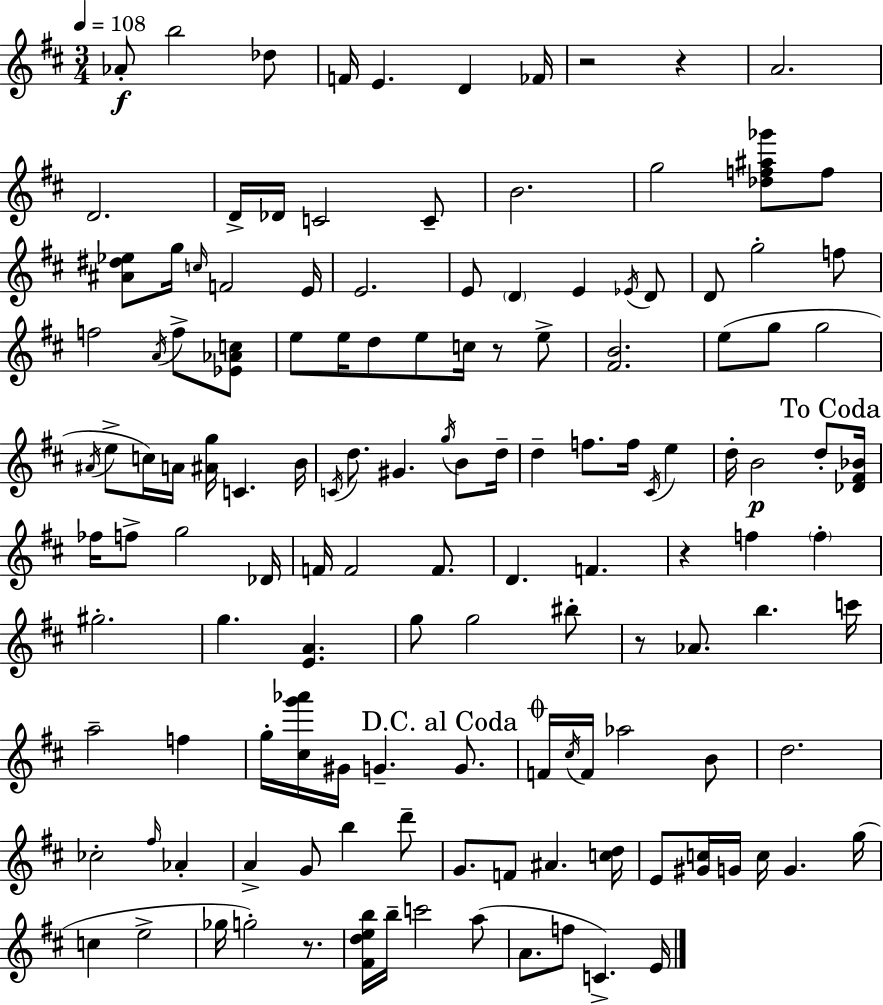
{
  \clef treble
  \numericTimeSignature
  \time 3/4
  \key d \major
  \tempo 4 = 108
  aes'8-.\f b''2 des''8 | f'16 e'4. d'4 fes'16 | r2 r4 | a'2. | \break d'2. | d'16-> des'16 c'2 c'8-- | b'2. | g''2 <des'' f'' ais'' ges'''>8 f''8 | \break <ais' dis'' ees''>8 g''16 \grace { c''16 } f'2 e'16 | e'2. | e'8 \parenthesize d'4 e'4 \acciaccatura { ees'16 } d'8 | d'8 g''2-. f''8 | \break f''2 \acciaccatura { a'16 } f''8-> <ees' aes' c''>8 | e''8 e''16 d''8 e''8 c''16 r8 e''8-> | <fis' b'>2. | e''8( g''8 g''2 | \break \acciaccatura { ais'16 } e''8-> c''16) a'16 <ais' g''>16 c'4. b'16 | \acciaccatura { c'16 } d''8. gis'4. \acciaccatura { g''16 } b'8 d''16-- | d''4-- f''8. f''16 \acciaccatura { cis'16 } e''4 | d''16-. b'2\p d''8-. <des' fis' bes'>16 | \break \once \override Score.RehearsalMark.break-visibility = #begin-of-line-invisible \once \override Score.RehearsalMark.self-alignment-X = #RIGHT \mark "To Coda" fes''16 f''8-> g''2 des'16 | f'16 f'2 f'8. | d'4. f'4. | r4 f''4 \parenthesize f''4-. | \break gis''2.-. | g''4. <e' a'>4. | g''8 g''2 bis''8-. | r8 aes'8. b''4. c'''16 | \break a''2-- f''4 | g''16-. <cis'' g''' aes'''>16 gis'16 g'4.-- g'8. | \once \override Score.RehearsalMark.break-visibility = #begin-of-line-invisible \once \override Score.RehearsalMark.self-alignment-X = #RIGHT \mark "D.C. al Coda" <>^\markup { \musicglyph "scripts.coda" } f'16 \acciaccatura { cis''16 } f'16 aes''2 b'8 | d''2. | \break ces''2-. \grace { fis''16 } aes'4-. | a'4-> g'8 b''4 d'''8-- | g'8. f'8 ais'4. <c'' d''>16 | e'8 <gis' c''>16 g'16 c''16 g'4. g''16( | \break c''4 e''2-> | ges''16 g''2-.) r8. | <fis' d'' e'' b''>16 b''16-- c'''2 a''8( | a'8. f''8 c'4.->) e'16 | \break \bar "|."
}